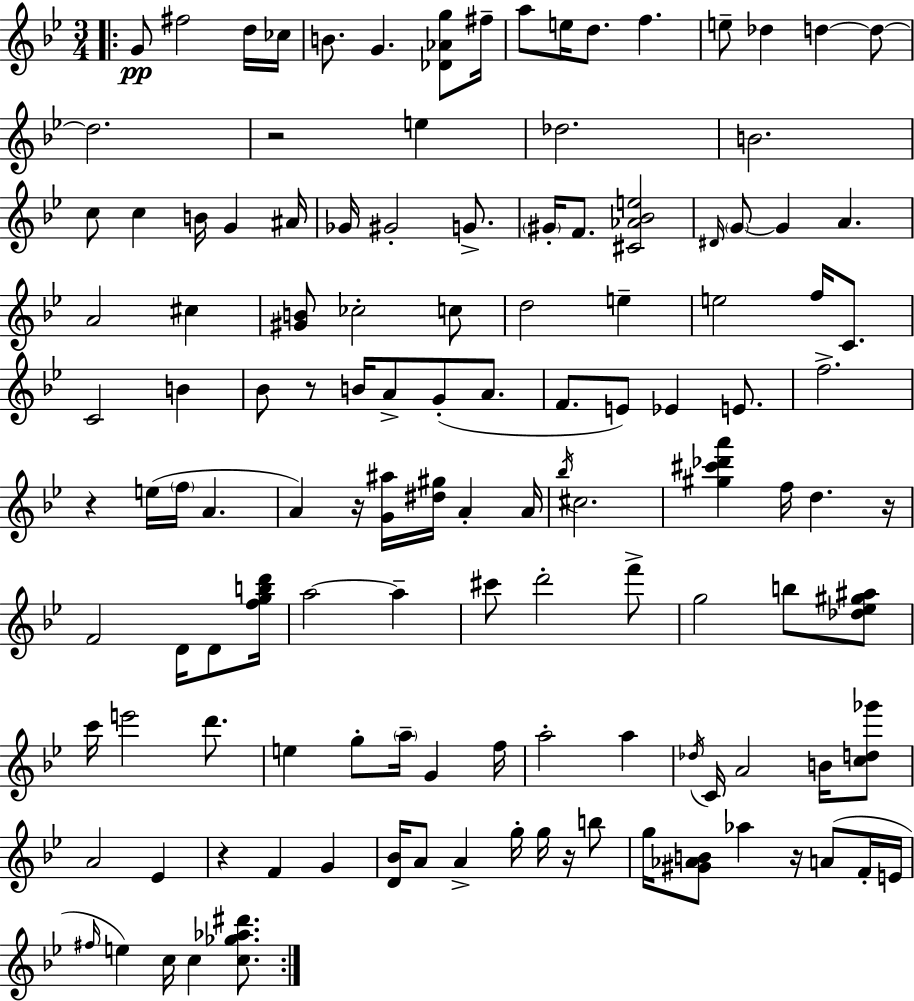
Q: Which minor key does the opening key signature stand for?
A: G minor